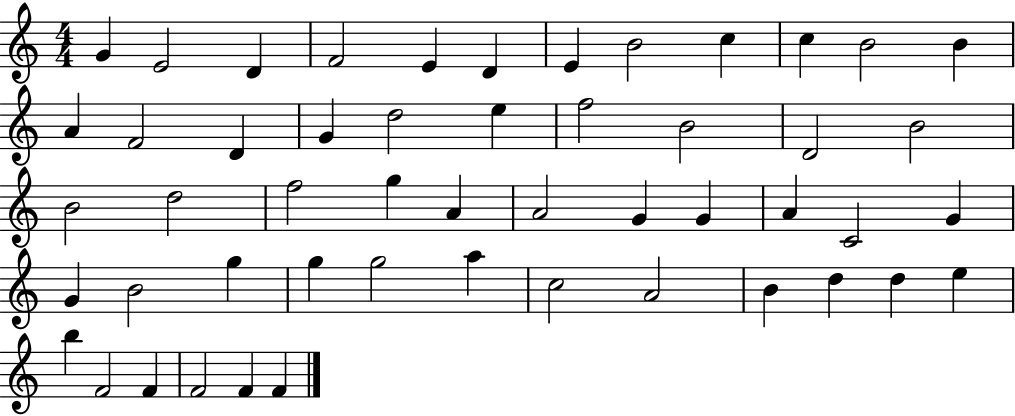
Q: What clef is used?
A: treble